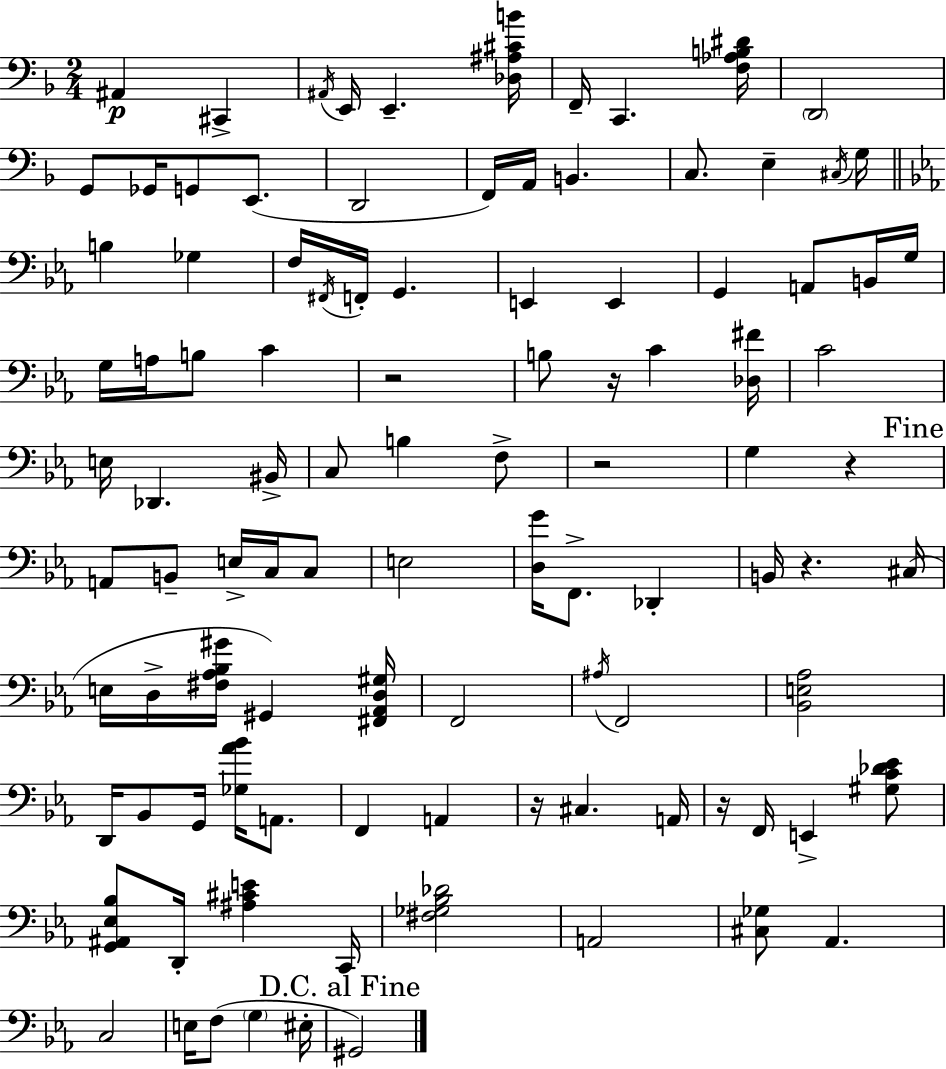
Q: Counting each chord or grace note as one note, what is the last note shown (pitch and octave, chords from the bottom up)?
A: G#2